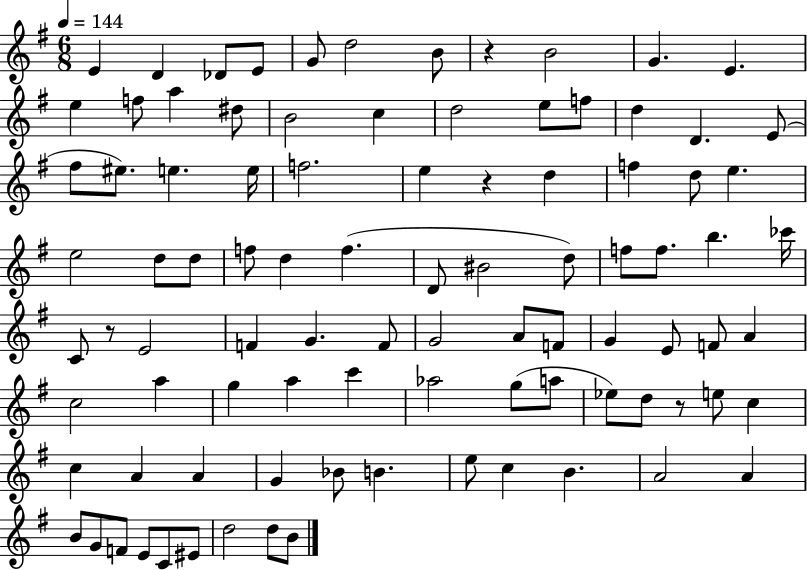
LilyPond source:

{
  \clef treble
  \numericTimeSignature
  \time 6/8
  \key g \major
  \tempo 4 = 144
  e'4 d'4 des'8 e'8 | g'8 d''2 b'8 | r4 b'2 | g'4. e'4. | \break e''4 f''8 a''4 dis''8 | b'2 c''4 | d''2 e''8 f''8 | d''4 d'4. e'8( | \break fis''8 eis''8.) e''4. e''16 | f''2. | e''4 r4 d''4 | f''4 d''8 e''4. | \break e''2 d''8 d''8 | f''8 d''4 f''4.( | d'8 bis'2 d''8) | f''8 f''8. b''4. ces'''16 | \break c'8 r8 e'2 | f'4 g'4. f'8 | g'2 a'8 f'8 | g'4 e'8 f'8 a'4 | \break c''2 a''4 | g''4 a''4 c'''4 | aes''2 g''8( a''8 | ees''8) d''8 r8 e''8 c''4 | \break c''4 a'4 a'4 | g'4 bes'8 b'4. | e''8 c''4 b'4. | a'2 a'4 | \break b'8 g'8 f'8 e'8 c'8 eis'8 | d''2 d''8 b'8 | \bar "|."
}